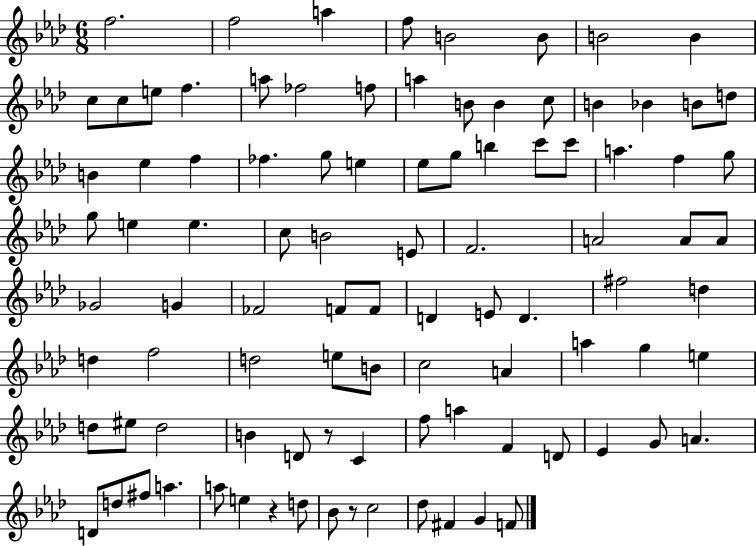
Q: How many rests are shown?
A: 3